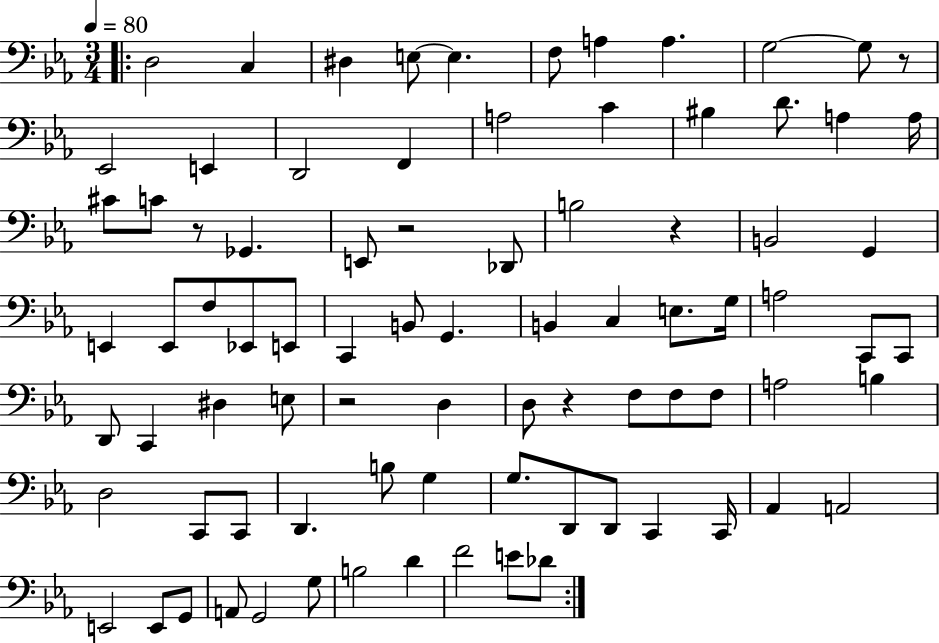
{
  \clef bass
  \numericTimeSignature
  \time 3/4
  \key ees \major
  \tempo 4 = 80
  \repeat volta 2 { \bar ".|:" d2 c4 | dis4 e8~ e4. | f8 a4 a4. | g2~ g8 r8 | \break ees,2 e,4 | d,2 f,4 | a2 c'4 | bis4 d'8. a4 a16 | \break cis'8 c'8 r8 ges,4. | e,8 r2 des,8 | b2 r4 | b,2 g,4 | \break e,4 e,8 f8 ees,8 e,8 | c,4 b,8 g,4. | b,4 c4 e8. g16 | a2 c,8 c,8 | \break d,8 c,4 dis4 e8 | r2 d4 | d8 r4 f8 f8 f8 | a2 b4 | \break d2 c,8 c,8 | d,4. b8 g4 | g8. d,8 d,8 c,4 c,16 | aes,4 a,2 | \break e,2 e,8 g,8 | a,8 g,2 g8 | b2 d'4 | f'2 e'8 des'8 | \break }
}